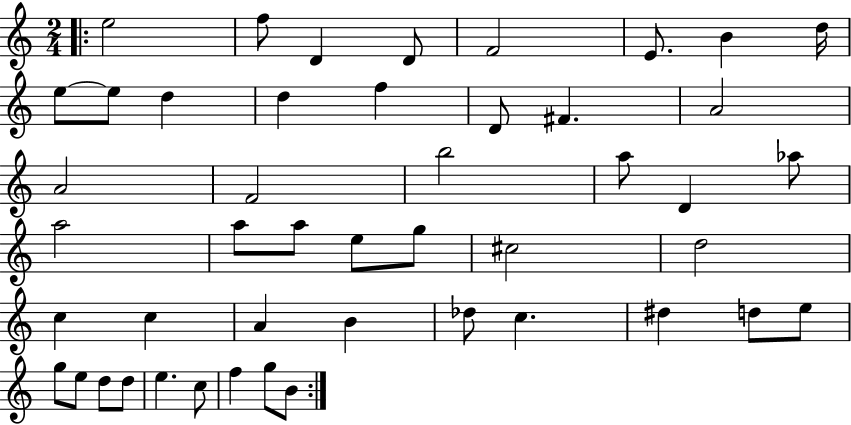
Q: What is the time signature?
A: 2/4